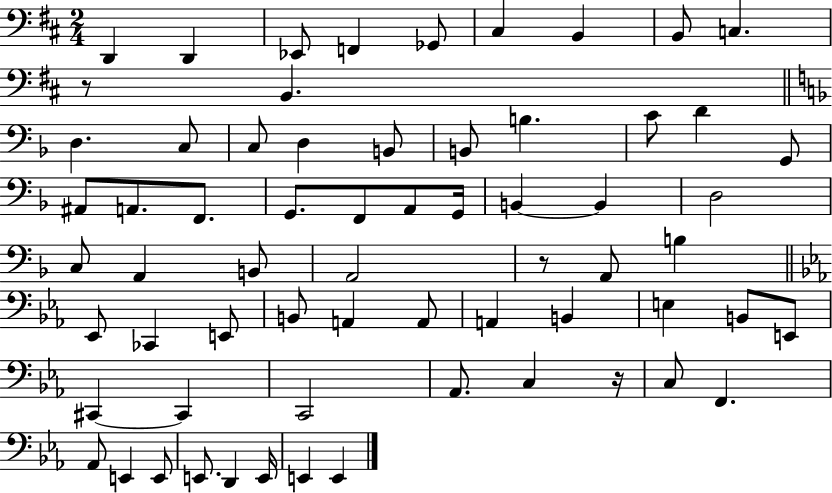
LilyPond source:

{
  \clef bass
  \numericTimeSignature
  \time 2/4
  \key d \major
  d,4 d,4 | ees,8 f,4 ges,8 | cis4 b,4 | b,8 c4. | \break r8 b,4. | \bar "||" \break \key f \major d4. c8 | c8 d4 b,8 | b,8 b4. | c'8 d'4 g,8 | \break ais,8 a,8. f,8. | g,8. f,8 a,8 g,16 | b,4~ b,4 | d2 | \break c8 a,4 b,8 | a,2 | r8 a,8 b4 | \bar "||" \break \key c \minor ees,8 ces,4 e,8 | b,8 a,4 a,8 | a,4 b,4 | e4 b,8 e,8 | \break cis,4~ cis,4 | c,2 | aes,8. c4 r16 | c8 f,4. | \break aes,8 e,4 e,8 | e,8. d,4 e,16 | e,4 e,4 | \bar "|."
}